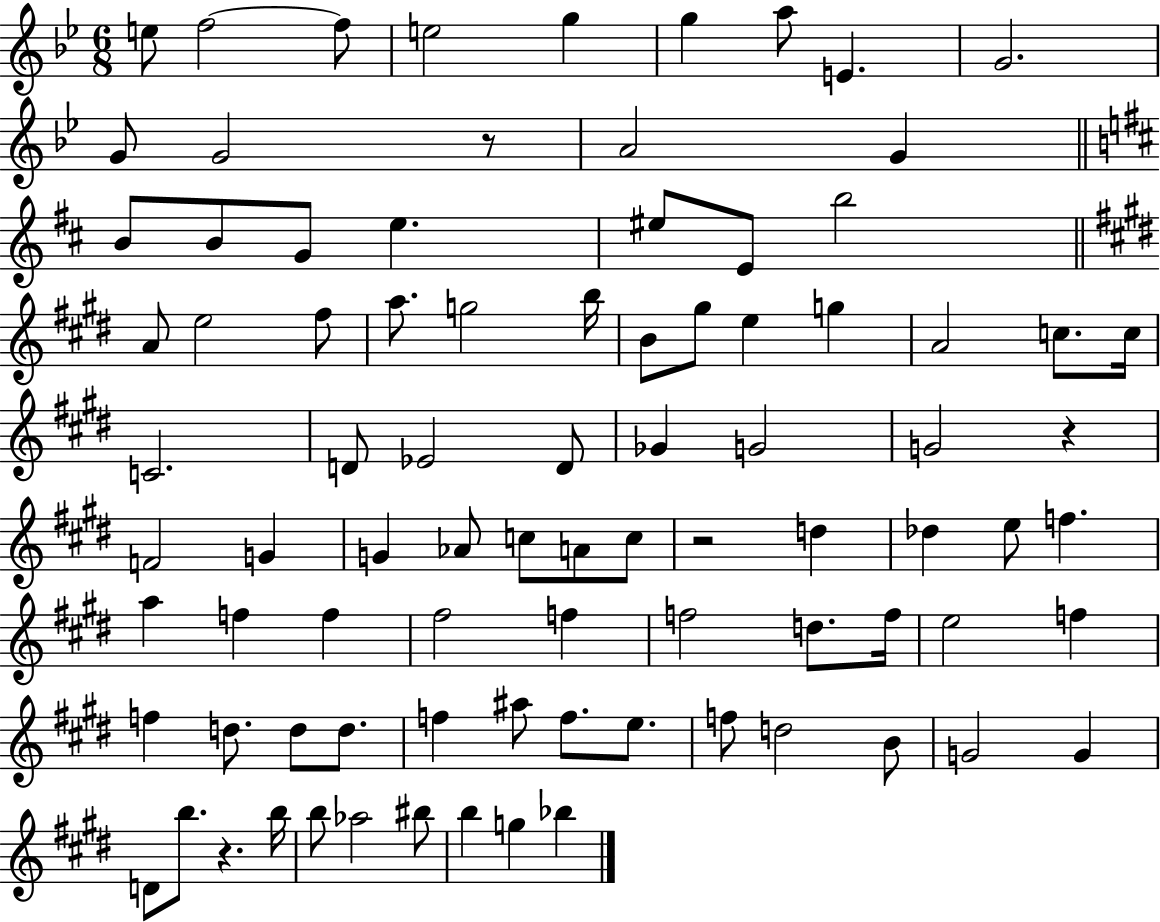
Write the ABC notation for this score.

X:1
T:
M:6/8
L:1/8
K:Bb
=e f4- f | =e4 g2 | g2 a =E3 | G6 |
G G4 z | A4 G2 ||
K:D
B B G e3 | ^e =E b4 ||
K:E
A e4 f | a3/2 =g4 b/2 | B g e2 =g2 | A4 =c3/2 =c/2 |
=C6 | =D _E4 =D | _G2 =G4 | =G4 z2 |
=F4 =G2 | =G2 _A =c =A =c | z4 =d2 | _d2 e =f3 |
a2 =f2 =f2 | f4 =f2 | =f4 =d3/2 =f/2 | e4 =f2 |
=f2 =d3/2 =d =d3/2 | =f2 ^a =f3/2 e3/2 | =f =d4 B | =G4 =G2 |
=D b3/2 z3 b/2 | b _a4 ^b | b2 =g2 _b2 |]